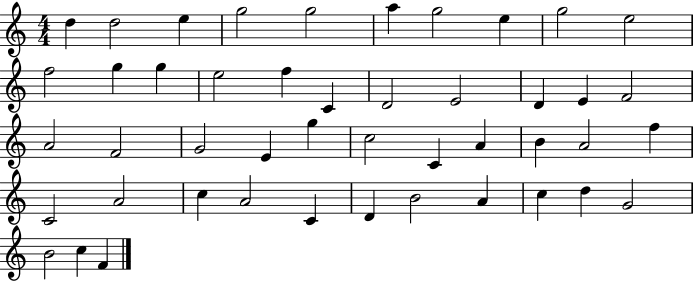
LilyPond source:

{
  \clef treble
  \numericTimeSignature
  \time 4/4
  \key c \major
  d''4 d''2 e''4 | g''2 g''2 | a''4 g''2 e''4 | g''2 e''2 | \break f''2 g''4 g''4 | e''2 f''4 c'4 | d'2 e'2 | d'4 e'4 f'2 | \break a'2 f'2 | g'2 e'4 g''4 | c''2 c'4 a'4 | b'4 a'2 f''4 | \break c'2 a'2 | c''4 a'2 c'4 | d'4 b'2 a'4 | c''4 d''4 g'2 | \break b'2 c''4 f'4 | \bar "|."
}